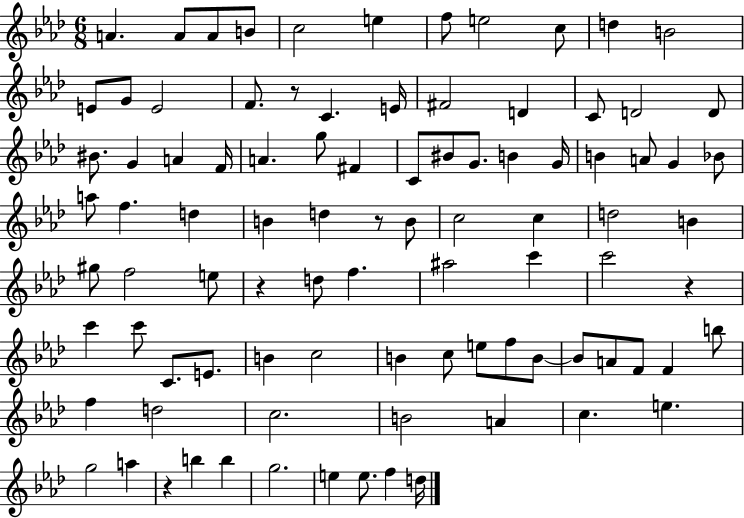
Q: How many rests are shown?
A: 5